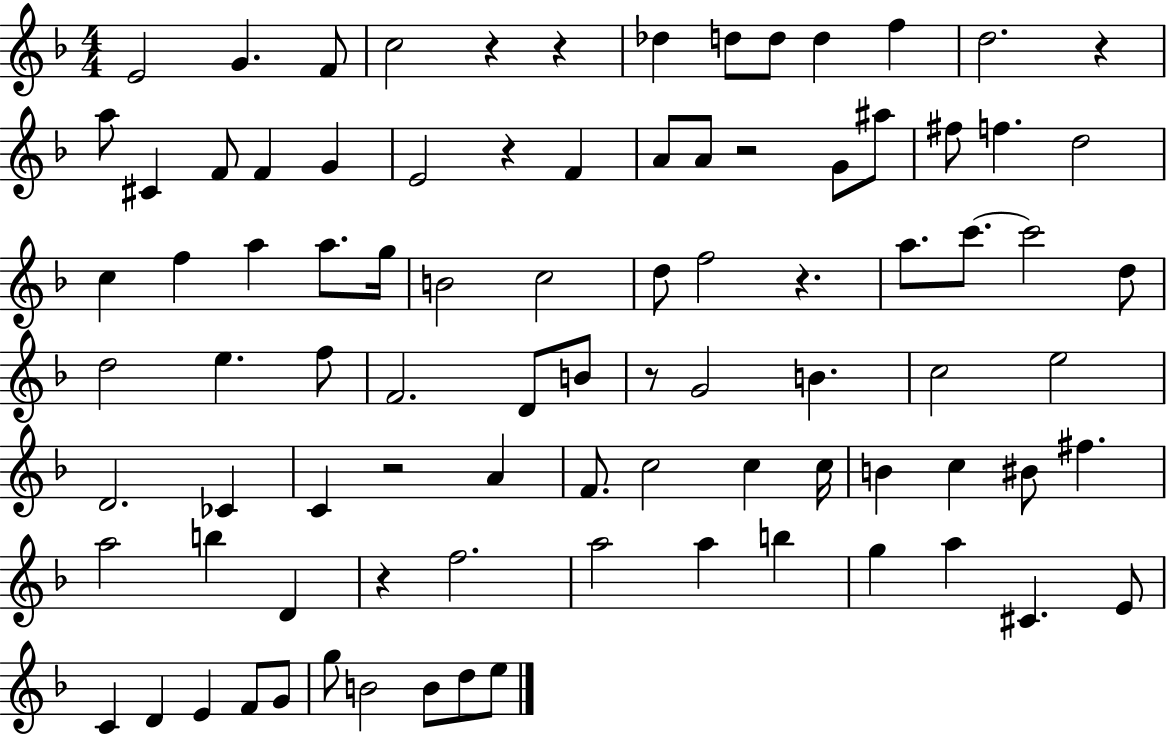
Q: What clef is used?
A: treble